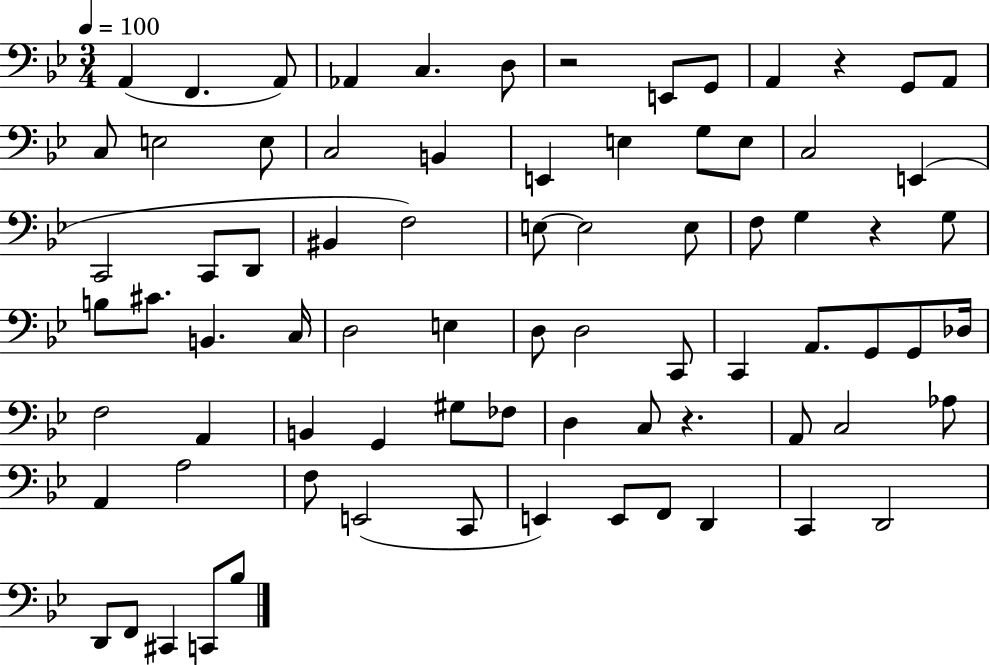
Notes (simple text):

A2/q F2/q. A2/e Ab2/q C3/q. D3/e R/h E2/e G2/e A2/q R/q G2/e A2/e C3/e E3/h E3/e C3/h B2/q E2/q E3/q G3/e E3/e C3/h E2/q C2/h C2/e D2/e B#2/q F3/h E3/e E3/h E3/e F3/e G3/q R/q G3/e B3/e C#4/e. B2/q. C3/s D3/h E3/q D3/e D3/h C2/e C2/q A2/e. G2/e G2/e Db3/s F3/h A2/q B2/q G2/q G#3/e Fb3/e D3/q C3/e R/q. A2/e C3/h Ab3/e A2/q A3/h F3/e E2/h C2/e E2/q E2/e F2/e D2/q C2/q D2/h D2/e F2/e C#2/q C2/e Bb3/e